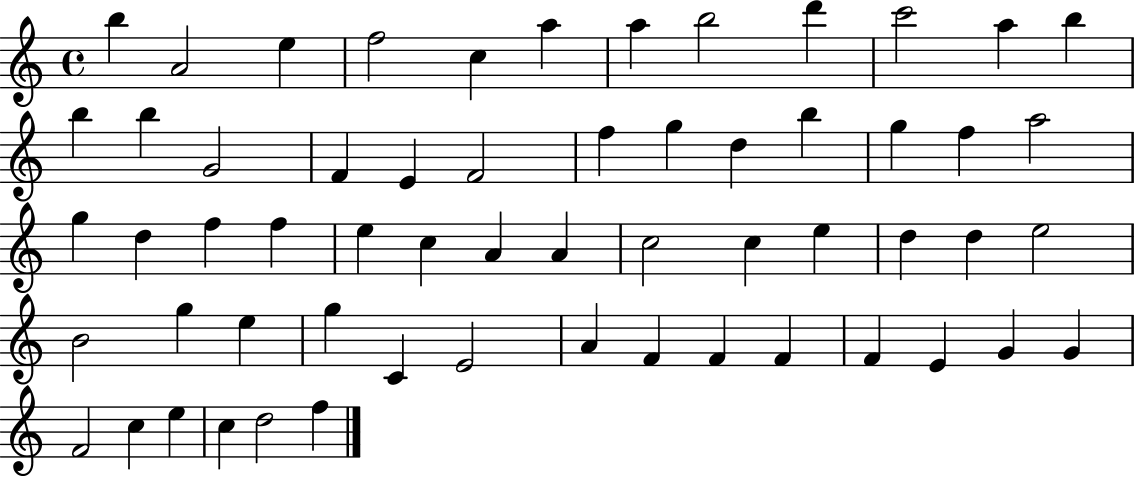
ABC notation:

X:1
T:
M:C
L:1/8
K:C
b2 A4 e2 | f4 c2 a2 | a2 b4 d'2 | c'4 a2 b2 |
b2 b2 G4 | F2 E2 F4 | f2 g2 d2 b2 | g2 f2 a4 |
g2 d2 f2 f2 | e2 c2 A2 A2 | c4 c2 e2 | d2 d2 e4 |
B4 g2 e2 | g2 C2 E4 | A2 F2 F2 F2 | F2 E2 G2 G2 |
F4 c2 e2 | c2 d4 f2 |]